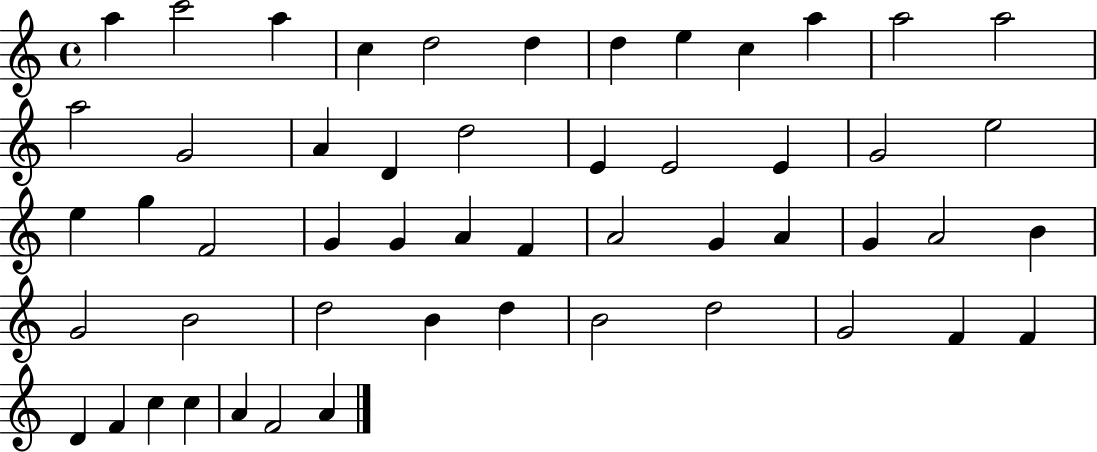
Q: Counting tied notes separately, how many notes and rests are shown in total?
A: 52